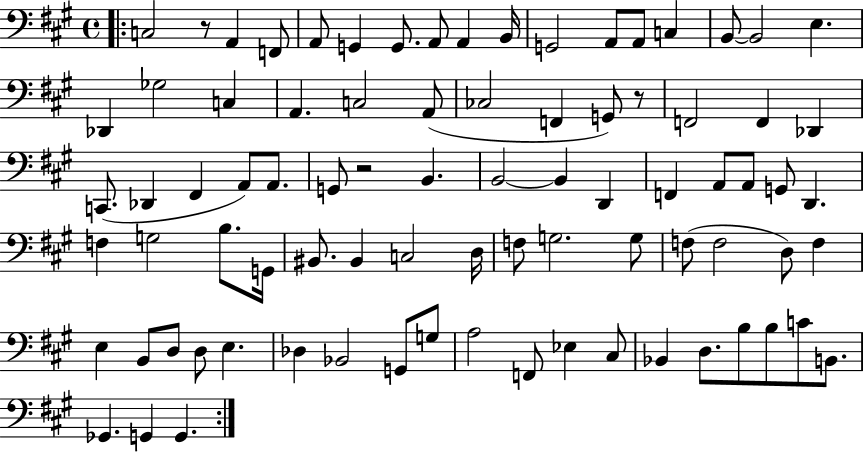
{
  \clef bass
  \time 4/4
  \defaultTimeSignature
  \key a \major
  \repeat volta 2 { \bar ".|:" c2 r8 a,4 f,8 | a,8 g,4 g,8. a,8 a,4 b,16 | g,2 a,8 a,8 c4 | b,8~ b,2 e4. | \break des,4 ges2 c4 | a,4. c2 a,8( | ces2 f,4 g,8) r8 | f,2 f,4 des,4 | \break c,8.( des,4 fis,4 a,8) a,8. | g,8 r2 b,4. | b,2~ b,4 d,4 | f,4 a,8 a,8 g,8 d,4. | \break f4 g2 b8. g,16 | bis,8. bis,4 c2 d16 | f8 g2. g8 | f8( f2 d8) f4 | \break e4 b,8 d8 d8 e4. | des4 bes,2 g,8 g8 | a2 f,8 ees4 cis8 | bes,4 d8. b8 b8 c'8 b,8. | \break ges,4. g,4 g,4. | }
}